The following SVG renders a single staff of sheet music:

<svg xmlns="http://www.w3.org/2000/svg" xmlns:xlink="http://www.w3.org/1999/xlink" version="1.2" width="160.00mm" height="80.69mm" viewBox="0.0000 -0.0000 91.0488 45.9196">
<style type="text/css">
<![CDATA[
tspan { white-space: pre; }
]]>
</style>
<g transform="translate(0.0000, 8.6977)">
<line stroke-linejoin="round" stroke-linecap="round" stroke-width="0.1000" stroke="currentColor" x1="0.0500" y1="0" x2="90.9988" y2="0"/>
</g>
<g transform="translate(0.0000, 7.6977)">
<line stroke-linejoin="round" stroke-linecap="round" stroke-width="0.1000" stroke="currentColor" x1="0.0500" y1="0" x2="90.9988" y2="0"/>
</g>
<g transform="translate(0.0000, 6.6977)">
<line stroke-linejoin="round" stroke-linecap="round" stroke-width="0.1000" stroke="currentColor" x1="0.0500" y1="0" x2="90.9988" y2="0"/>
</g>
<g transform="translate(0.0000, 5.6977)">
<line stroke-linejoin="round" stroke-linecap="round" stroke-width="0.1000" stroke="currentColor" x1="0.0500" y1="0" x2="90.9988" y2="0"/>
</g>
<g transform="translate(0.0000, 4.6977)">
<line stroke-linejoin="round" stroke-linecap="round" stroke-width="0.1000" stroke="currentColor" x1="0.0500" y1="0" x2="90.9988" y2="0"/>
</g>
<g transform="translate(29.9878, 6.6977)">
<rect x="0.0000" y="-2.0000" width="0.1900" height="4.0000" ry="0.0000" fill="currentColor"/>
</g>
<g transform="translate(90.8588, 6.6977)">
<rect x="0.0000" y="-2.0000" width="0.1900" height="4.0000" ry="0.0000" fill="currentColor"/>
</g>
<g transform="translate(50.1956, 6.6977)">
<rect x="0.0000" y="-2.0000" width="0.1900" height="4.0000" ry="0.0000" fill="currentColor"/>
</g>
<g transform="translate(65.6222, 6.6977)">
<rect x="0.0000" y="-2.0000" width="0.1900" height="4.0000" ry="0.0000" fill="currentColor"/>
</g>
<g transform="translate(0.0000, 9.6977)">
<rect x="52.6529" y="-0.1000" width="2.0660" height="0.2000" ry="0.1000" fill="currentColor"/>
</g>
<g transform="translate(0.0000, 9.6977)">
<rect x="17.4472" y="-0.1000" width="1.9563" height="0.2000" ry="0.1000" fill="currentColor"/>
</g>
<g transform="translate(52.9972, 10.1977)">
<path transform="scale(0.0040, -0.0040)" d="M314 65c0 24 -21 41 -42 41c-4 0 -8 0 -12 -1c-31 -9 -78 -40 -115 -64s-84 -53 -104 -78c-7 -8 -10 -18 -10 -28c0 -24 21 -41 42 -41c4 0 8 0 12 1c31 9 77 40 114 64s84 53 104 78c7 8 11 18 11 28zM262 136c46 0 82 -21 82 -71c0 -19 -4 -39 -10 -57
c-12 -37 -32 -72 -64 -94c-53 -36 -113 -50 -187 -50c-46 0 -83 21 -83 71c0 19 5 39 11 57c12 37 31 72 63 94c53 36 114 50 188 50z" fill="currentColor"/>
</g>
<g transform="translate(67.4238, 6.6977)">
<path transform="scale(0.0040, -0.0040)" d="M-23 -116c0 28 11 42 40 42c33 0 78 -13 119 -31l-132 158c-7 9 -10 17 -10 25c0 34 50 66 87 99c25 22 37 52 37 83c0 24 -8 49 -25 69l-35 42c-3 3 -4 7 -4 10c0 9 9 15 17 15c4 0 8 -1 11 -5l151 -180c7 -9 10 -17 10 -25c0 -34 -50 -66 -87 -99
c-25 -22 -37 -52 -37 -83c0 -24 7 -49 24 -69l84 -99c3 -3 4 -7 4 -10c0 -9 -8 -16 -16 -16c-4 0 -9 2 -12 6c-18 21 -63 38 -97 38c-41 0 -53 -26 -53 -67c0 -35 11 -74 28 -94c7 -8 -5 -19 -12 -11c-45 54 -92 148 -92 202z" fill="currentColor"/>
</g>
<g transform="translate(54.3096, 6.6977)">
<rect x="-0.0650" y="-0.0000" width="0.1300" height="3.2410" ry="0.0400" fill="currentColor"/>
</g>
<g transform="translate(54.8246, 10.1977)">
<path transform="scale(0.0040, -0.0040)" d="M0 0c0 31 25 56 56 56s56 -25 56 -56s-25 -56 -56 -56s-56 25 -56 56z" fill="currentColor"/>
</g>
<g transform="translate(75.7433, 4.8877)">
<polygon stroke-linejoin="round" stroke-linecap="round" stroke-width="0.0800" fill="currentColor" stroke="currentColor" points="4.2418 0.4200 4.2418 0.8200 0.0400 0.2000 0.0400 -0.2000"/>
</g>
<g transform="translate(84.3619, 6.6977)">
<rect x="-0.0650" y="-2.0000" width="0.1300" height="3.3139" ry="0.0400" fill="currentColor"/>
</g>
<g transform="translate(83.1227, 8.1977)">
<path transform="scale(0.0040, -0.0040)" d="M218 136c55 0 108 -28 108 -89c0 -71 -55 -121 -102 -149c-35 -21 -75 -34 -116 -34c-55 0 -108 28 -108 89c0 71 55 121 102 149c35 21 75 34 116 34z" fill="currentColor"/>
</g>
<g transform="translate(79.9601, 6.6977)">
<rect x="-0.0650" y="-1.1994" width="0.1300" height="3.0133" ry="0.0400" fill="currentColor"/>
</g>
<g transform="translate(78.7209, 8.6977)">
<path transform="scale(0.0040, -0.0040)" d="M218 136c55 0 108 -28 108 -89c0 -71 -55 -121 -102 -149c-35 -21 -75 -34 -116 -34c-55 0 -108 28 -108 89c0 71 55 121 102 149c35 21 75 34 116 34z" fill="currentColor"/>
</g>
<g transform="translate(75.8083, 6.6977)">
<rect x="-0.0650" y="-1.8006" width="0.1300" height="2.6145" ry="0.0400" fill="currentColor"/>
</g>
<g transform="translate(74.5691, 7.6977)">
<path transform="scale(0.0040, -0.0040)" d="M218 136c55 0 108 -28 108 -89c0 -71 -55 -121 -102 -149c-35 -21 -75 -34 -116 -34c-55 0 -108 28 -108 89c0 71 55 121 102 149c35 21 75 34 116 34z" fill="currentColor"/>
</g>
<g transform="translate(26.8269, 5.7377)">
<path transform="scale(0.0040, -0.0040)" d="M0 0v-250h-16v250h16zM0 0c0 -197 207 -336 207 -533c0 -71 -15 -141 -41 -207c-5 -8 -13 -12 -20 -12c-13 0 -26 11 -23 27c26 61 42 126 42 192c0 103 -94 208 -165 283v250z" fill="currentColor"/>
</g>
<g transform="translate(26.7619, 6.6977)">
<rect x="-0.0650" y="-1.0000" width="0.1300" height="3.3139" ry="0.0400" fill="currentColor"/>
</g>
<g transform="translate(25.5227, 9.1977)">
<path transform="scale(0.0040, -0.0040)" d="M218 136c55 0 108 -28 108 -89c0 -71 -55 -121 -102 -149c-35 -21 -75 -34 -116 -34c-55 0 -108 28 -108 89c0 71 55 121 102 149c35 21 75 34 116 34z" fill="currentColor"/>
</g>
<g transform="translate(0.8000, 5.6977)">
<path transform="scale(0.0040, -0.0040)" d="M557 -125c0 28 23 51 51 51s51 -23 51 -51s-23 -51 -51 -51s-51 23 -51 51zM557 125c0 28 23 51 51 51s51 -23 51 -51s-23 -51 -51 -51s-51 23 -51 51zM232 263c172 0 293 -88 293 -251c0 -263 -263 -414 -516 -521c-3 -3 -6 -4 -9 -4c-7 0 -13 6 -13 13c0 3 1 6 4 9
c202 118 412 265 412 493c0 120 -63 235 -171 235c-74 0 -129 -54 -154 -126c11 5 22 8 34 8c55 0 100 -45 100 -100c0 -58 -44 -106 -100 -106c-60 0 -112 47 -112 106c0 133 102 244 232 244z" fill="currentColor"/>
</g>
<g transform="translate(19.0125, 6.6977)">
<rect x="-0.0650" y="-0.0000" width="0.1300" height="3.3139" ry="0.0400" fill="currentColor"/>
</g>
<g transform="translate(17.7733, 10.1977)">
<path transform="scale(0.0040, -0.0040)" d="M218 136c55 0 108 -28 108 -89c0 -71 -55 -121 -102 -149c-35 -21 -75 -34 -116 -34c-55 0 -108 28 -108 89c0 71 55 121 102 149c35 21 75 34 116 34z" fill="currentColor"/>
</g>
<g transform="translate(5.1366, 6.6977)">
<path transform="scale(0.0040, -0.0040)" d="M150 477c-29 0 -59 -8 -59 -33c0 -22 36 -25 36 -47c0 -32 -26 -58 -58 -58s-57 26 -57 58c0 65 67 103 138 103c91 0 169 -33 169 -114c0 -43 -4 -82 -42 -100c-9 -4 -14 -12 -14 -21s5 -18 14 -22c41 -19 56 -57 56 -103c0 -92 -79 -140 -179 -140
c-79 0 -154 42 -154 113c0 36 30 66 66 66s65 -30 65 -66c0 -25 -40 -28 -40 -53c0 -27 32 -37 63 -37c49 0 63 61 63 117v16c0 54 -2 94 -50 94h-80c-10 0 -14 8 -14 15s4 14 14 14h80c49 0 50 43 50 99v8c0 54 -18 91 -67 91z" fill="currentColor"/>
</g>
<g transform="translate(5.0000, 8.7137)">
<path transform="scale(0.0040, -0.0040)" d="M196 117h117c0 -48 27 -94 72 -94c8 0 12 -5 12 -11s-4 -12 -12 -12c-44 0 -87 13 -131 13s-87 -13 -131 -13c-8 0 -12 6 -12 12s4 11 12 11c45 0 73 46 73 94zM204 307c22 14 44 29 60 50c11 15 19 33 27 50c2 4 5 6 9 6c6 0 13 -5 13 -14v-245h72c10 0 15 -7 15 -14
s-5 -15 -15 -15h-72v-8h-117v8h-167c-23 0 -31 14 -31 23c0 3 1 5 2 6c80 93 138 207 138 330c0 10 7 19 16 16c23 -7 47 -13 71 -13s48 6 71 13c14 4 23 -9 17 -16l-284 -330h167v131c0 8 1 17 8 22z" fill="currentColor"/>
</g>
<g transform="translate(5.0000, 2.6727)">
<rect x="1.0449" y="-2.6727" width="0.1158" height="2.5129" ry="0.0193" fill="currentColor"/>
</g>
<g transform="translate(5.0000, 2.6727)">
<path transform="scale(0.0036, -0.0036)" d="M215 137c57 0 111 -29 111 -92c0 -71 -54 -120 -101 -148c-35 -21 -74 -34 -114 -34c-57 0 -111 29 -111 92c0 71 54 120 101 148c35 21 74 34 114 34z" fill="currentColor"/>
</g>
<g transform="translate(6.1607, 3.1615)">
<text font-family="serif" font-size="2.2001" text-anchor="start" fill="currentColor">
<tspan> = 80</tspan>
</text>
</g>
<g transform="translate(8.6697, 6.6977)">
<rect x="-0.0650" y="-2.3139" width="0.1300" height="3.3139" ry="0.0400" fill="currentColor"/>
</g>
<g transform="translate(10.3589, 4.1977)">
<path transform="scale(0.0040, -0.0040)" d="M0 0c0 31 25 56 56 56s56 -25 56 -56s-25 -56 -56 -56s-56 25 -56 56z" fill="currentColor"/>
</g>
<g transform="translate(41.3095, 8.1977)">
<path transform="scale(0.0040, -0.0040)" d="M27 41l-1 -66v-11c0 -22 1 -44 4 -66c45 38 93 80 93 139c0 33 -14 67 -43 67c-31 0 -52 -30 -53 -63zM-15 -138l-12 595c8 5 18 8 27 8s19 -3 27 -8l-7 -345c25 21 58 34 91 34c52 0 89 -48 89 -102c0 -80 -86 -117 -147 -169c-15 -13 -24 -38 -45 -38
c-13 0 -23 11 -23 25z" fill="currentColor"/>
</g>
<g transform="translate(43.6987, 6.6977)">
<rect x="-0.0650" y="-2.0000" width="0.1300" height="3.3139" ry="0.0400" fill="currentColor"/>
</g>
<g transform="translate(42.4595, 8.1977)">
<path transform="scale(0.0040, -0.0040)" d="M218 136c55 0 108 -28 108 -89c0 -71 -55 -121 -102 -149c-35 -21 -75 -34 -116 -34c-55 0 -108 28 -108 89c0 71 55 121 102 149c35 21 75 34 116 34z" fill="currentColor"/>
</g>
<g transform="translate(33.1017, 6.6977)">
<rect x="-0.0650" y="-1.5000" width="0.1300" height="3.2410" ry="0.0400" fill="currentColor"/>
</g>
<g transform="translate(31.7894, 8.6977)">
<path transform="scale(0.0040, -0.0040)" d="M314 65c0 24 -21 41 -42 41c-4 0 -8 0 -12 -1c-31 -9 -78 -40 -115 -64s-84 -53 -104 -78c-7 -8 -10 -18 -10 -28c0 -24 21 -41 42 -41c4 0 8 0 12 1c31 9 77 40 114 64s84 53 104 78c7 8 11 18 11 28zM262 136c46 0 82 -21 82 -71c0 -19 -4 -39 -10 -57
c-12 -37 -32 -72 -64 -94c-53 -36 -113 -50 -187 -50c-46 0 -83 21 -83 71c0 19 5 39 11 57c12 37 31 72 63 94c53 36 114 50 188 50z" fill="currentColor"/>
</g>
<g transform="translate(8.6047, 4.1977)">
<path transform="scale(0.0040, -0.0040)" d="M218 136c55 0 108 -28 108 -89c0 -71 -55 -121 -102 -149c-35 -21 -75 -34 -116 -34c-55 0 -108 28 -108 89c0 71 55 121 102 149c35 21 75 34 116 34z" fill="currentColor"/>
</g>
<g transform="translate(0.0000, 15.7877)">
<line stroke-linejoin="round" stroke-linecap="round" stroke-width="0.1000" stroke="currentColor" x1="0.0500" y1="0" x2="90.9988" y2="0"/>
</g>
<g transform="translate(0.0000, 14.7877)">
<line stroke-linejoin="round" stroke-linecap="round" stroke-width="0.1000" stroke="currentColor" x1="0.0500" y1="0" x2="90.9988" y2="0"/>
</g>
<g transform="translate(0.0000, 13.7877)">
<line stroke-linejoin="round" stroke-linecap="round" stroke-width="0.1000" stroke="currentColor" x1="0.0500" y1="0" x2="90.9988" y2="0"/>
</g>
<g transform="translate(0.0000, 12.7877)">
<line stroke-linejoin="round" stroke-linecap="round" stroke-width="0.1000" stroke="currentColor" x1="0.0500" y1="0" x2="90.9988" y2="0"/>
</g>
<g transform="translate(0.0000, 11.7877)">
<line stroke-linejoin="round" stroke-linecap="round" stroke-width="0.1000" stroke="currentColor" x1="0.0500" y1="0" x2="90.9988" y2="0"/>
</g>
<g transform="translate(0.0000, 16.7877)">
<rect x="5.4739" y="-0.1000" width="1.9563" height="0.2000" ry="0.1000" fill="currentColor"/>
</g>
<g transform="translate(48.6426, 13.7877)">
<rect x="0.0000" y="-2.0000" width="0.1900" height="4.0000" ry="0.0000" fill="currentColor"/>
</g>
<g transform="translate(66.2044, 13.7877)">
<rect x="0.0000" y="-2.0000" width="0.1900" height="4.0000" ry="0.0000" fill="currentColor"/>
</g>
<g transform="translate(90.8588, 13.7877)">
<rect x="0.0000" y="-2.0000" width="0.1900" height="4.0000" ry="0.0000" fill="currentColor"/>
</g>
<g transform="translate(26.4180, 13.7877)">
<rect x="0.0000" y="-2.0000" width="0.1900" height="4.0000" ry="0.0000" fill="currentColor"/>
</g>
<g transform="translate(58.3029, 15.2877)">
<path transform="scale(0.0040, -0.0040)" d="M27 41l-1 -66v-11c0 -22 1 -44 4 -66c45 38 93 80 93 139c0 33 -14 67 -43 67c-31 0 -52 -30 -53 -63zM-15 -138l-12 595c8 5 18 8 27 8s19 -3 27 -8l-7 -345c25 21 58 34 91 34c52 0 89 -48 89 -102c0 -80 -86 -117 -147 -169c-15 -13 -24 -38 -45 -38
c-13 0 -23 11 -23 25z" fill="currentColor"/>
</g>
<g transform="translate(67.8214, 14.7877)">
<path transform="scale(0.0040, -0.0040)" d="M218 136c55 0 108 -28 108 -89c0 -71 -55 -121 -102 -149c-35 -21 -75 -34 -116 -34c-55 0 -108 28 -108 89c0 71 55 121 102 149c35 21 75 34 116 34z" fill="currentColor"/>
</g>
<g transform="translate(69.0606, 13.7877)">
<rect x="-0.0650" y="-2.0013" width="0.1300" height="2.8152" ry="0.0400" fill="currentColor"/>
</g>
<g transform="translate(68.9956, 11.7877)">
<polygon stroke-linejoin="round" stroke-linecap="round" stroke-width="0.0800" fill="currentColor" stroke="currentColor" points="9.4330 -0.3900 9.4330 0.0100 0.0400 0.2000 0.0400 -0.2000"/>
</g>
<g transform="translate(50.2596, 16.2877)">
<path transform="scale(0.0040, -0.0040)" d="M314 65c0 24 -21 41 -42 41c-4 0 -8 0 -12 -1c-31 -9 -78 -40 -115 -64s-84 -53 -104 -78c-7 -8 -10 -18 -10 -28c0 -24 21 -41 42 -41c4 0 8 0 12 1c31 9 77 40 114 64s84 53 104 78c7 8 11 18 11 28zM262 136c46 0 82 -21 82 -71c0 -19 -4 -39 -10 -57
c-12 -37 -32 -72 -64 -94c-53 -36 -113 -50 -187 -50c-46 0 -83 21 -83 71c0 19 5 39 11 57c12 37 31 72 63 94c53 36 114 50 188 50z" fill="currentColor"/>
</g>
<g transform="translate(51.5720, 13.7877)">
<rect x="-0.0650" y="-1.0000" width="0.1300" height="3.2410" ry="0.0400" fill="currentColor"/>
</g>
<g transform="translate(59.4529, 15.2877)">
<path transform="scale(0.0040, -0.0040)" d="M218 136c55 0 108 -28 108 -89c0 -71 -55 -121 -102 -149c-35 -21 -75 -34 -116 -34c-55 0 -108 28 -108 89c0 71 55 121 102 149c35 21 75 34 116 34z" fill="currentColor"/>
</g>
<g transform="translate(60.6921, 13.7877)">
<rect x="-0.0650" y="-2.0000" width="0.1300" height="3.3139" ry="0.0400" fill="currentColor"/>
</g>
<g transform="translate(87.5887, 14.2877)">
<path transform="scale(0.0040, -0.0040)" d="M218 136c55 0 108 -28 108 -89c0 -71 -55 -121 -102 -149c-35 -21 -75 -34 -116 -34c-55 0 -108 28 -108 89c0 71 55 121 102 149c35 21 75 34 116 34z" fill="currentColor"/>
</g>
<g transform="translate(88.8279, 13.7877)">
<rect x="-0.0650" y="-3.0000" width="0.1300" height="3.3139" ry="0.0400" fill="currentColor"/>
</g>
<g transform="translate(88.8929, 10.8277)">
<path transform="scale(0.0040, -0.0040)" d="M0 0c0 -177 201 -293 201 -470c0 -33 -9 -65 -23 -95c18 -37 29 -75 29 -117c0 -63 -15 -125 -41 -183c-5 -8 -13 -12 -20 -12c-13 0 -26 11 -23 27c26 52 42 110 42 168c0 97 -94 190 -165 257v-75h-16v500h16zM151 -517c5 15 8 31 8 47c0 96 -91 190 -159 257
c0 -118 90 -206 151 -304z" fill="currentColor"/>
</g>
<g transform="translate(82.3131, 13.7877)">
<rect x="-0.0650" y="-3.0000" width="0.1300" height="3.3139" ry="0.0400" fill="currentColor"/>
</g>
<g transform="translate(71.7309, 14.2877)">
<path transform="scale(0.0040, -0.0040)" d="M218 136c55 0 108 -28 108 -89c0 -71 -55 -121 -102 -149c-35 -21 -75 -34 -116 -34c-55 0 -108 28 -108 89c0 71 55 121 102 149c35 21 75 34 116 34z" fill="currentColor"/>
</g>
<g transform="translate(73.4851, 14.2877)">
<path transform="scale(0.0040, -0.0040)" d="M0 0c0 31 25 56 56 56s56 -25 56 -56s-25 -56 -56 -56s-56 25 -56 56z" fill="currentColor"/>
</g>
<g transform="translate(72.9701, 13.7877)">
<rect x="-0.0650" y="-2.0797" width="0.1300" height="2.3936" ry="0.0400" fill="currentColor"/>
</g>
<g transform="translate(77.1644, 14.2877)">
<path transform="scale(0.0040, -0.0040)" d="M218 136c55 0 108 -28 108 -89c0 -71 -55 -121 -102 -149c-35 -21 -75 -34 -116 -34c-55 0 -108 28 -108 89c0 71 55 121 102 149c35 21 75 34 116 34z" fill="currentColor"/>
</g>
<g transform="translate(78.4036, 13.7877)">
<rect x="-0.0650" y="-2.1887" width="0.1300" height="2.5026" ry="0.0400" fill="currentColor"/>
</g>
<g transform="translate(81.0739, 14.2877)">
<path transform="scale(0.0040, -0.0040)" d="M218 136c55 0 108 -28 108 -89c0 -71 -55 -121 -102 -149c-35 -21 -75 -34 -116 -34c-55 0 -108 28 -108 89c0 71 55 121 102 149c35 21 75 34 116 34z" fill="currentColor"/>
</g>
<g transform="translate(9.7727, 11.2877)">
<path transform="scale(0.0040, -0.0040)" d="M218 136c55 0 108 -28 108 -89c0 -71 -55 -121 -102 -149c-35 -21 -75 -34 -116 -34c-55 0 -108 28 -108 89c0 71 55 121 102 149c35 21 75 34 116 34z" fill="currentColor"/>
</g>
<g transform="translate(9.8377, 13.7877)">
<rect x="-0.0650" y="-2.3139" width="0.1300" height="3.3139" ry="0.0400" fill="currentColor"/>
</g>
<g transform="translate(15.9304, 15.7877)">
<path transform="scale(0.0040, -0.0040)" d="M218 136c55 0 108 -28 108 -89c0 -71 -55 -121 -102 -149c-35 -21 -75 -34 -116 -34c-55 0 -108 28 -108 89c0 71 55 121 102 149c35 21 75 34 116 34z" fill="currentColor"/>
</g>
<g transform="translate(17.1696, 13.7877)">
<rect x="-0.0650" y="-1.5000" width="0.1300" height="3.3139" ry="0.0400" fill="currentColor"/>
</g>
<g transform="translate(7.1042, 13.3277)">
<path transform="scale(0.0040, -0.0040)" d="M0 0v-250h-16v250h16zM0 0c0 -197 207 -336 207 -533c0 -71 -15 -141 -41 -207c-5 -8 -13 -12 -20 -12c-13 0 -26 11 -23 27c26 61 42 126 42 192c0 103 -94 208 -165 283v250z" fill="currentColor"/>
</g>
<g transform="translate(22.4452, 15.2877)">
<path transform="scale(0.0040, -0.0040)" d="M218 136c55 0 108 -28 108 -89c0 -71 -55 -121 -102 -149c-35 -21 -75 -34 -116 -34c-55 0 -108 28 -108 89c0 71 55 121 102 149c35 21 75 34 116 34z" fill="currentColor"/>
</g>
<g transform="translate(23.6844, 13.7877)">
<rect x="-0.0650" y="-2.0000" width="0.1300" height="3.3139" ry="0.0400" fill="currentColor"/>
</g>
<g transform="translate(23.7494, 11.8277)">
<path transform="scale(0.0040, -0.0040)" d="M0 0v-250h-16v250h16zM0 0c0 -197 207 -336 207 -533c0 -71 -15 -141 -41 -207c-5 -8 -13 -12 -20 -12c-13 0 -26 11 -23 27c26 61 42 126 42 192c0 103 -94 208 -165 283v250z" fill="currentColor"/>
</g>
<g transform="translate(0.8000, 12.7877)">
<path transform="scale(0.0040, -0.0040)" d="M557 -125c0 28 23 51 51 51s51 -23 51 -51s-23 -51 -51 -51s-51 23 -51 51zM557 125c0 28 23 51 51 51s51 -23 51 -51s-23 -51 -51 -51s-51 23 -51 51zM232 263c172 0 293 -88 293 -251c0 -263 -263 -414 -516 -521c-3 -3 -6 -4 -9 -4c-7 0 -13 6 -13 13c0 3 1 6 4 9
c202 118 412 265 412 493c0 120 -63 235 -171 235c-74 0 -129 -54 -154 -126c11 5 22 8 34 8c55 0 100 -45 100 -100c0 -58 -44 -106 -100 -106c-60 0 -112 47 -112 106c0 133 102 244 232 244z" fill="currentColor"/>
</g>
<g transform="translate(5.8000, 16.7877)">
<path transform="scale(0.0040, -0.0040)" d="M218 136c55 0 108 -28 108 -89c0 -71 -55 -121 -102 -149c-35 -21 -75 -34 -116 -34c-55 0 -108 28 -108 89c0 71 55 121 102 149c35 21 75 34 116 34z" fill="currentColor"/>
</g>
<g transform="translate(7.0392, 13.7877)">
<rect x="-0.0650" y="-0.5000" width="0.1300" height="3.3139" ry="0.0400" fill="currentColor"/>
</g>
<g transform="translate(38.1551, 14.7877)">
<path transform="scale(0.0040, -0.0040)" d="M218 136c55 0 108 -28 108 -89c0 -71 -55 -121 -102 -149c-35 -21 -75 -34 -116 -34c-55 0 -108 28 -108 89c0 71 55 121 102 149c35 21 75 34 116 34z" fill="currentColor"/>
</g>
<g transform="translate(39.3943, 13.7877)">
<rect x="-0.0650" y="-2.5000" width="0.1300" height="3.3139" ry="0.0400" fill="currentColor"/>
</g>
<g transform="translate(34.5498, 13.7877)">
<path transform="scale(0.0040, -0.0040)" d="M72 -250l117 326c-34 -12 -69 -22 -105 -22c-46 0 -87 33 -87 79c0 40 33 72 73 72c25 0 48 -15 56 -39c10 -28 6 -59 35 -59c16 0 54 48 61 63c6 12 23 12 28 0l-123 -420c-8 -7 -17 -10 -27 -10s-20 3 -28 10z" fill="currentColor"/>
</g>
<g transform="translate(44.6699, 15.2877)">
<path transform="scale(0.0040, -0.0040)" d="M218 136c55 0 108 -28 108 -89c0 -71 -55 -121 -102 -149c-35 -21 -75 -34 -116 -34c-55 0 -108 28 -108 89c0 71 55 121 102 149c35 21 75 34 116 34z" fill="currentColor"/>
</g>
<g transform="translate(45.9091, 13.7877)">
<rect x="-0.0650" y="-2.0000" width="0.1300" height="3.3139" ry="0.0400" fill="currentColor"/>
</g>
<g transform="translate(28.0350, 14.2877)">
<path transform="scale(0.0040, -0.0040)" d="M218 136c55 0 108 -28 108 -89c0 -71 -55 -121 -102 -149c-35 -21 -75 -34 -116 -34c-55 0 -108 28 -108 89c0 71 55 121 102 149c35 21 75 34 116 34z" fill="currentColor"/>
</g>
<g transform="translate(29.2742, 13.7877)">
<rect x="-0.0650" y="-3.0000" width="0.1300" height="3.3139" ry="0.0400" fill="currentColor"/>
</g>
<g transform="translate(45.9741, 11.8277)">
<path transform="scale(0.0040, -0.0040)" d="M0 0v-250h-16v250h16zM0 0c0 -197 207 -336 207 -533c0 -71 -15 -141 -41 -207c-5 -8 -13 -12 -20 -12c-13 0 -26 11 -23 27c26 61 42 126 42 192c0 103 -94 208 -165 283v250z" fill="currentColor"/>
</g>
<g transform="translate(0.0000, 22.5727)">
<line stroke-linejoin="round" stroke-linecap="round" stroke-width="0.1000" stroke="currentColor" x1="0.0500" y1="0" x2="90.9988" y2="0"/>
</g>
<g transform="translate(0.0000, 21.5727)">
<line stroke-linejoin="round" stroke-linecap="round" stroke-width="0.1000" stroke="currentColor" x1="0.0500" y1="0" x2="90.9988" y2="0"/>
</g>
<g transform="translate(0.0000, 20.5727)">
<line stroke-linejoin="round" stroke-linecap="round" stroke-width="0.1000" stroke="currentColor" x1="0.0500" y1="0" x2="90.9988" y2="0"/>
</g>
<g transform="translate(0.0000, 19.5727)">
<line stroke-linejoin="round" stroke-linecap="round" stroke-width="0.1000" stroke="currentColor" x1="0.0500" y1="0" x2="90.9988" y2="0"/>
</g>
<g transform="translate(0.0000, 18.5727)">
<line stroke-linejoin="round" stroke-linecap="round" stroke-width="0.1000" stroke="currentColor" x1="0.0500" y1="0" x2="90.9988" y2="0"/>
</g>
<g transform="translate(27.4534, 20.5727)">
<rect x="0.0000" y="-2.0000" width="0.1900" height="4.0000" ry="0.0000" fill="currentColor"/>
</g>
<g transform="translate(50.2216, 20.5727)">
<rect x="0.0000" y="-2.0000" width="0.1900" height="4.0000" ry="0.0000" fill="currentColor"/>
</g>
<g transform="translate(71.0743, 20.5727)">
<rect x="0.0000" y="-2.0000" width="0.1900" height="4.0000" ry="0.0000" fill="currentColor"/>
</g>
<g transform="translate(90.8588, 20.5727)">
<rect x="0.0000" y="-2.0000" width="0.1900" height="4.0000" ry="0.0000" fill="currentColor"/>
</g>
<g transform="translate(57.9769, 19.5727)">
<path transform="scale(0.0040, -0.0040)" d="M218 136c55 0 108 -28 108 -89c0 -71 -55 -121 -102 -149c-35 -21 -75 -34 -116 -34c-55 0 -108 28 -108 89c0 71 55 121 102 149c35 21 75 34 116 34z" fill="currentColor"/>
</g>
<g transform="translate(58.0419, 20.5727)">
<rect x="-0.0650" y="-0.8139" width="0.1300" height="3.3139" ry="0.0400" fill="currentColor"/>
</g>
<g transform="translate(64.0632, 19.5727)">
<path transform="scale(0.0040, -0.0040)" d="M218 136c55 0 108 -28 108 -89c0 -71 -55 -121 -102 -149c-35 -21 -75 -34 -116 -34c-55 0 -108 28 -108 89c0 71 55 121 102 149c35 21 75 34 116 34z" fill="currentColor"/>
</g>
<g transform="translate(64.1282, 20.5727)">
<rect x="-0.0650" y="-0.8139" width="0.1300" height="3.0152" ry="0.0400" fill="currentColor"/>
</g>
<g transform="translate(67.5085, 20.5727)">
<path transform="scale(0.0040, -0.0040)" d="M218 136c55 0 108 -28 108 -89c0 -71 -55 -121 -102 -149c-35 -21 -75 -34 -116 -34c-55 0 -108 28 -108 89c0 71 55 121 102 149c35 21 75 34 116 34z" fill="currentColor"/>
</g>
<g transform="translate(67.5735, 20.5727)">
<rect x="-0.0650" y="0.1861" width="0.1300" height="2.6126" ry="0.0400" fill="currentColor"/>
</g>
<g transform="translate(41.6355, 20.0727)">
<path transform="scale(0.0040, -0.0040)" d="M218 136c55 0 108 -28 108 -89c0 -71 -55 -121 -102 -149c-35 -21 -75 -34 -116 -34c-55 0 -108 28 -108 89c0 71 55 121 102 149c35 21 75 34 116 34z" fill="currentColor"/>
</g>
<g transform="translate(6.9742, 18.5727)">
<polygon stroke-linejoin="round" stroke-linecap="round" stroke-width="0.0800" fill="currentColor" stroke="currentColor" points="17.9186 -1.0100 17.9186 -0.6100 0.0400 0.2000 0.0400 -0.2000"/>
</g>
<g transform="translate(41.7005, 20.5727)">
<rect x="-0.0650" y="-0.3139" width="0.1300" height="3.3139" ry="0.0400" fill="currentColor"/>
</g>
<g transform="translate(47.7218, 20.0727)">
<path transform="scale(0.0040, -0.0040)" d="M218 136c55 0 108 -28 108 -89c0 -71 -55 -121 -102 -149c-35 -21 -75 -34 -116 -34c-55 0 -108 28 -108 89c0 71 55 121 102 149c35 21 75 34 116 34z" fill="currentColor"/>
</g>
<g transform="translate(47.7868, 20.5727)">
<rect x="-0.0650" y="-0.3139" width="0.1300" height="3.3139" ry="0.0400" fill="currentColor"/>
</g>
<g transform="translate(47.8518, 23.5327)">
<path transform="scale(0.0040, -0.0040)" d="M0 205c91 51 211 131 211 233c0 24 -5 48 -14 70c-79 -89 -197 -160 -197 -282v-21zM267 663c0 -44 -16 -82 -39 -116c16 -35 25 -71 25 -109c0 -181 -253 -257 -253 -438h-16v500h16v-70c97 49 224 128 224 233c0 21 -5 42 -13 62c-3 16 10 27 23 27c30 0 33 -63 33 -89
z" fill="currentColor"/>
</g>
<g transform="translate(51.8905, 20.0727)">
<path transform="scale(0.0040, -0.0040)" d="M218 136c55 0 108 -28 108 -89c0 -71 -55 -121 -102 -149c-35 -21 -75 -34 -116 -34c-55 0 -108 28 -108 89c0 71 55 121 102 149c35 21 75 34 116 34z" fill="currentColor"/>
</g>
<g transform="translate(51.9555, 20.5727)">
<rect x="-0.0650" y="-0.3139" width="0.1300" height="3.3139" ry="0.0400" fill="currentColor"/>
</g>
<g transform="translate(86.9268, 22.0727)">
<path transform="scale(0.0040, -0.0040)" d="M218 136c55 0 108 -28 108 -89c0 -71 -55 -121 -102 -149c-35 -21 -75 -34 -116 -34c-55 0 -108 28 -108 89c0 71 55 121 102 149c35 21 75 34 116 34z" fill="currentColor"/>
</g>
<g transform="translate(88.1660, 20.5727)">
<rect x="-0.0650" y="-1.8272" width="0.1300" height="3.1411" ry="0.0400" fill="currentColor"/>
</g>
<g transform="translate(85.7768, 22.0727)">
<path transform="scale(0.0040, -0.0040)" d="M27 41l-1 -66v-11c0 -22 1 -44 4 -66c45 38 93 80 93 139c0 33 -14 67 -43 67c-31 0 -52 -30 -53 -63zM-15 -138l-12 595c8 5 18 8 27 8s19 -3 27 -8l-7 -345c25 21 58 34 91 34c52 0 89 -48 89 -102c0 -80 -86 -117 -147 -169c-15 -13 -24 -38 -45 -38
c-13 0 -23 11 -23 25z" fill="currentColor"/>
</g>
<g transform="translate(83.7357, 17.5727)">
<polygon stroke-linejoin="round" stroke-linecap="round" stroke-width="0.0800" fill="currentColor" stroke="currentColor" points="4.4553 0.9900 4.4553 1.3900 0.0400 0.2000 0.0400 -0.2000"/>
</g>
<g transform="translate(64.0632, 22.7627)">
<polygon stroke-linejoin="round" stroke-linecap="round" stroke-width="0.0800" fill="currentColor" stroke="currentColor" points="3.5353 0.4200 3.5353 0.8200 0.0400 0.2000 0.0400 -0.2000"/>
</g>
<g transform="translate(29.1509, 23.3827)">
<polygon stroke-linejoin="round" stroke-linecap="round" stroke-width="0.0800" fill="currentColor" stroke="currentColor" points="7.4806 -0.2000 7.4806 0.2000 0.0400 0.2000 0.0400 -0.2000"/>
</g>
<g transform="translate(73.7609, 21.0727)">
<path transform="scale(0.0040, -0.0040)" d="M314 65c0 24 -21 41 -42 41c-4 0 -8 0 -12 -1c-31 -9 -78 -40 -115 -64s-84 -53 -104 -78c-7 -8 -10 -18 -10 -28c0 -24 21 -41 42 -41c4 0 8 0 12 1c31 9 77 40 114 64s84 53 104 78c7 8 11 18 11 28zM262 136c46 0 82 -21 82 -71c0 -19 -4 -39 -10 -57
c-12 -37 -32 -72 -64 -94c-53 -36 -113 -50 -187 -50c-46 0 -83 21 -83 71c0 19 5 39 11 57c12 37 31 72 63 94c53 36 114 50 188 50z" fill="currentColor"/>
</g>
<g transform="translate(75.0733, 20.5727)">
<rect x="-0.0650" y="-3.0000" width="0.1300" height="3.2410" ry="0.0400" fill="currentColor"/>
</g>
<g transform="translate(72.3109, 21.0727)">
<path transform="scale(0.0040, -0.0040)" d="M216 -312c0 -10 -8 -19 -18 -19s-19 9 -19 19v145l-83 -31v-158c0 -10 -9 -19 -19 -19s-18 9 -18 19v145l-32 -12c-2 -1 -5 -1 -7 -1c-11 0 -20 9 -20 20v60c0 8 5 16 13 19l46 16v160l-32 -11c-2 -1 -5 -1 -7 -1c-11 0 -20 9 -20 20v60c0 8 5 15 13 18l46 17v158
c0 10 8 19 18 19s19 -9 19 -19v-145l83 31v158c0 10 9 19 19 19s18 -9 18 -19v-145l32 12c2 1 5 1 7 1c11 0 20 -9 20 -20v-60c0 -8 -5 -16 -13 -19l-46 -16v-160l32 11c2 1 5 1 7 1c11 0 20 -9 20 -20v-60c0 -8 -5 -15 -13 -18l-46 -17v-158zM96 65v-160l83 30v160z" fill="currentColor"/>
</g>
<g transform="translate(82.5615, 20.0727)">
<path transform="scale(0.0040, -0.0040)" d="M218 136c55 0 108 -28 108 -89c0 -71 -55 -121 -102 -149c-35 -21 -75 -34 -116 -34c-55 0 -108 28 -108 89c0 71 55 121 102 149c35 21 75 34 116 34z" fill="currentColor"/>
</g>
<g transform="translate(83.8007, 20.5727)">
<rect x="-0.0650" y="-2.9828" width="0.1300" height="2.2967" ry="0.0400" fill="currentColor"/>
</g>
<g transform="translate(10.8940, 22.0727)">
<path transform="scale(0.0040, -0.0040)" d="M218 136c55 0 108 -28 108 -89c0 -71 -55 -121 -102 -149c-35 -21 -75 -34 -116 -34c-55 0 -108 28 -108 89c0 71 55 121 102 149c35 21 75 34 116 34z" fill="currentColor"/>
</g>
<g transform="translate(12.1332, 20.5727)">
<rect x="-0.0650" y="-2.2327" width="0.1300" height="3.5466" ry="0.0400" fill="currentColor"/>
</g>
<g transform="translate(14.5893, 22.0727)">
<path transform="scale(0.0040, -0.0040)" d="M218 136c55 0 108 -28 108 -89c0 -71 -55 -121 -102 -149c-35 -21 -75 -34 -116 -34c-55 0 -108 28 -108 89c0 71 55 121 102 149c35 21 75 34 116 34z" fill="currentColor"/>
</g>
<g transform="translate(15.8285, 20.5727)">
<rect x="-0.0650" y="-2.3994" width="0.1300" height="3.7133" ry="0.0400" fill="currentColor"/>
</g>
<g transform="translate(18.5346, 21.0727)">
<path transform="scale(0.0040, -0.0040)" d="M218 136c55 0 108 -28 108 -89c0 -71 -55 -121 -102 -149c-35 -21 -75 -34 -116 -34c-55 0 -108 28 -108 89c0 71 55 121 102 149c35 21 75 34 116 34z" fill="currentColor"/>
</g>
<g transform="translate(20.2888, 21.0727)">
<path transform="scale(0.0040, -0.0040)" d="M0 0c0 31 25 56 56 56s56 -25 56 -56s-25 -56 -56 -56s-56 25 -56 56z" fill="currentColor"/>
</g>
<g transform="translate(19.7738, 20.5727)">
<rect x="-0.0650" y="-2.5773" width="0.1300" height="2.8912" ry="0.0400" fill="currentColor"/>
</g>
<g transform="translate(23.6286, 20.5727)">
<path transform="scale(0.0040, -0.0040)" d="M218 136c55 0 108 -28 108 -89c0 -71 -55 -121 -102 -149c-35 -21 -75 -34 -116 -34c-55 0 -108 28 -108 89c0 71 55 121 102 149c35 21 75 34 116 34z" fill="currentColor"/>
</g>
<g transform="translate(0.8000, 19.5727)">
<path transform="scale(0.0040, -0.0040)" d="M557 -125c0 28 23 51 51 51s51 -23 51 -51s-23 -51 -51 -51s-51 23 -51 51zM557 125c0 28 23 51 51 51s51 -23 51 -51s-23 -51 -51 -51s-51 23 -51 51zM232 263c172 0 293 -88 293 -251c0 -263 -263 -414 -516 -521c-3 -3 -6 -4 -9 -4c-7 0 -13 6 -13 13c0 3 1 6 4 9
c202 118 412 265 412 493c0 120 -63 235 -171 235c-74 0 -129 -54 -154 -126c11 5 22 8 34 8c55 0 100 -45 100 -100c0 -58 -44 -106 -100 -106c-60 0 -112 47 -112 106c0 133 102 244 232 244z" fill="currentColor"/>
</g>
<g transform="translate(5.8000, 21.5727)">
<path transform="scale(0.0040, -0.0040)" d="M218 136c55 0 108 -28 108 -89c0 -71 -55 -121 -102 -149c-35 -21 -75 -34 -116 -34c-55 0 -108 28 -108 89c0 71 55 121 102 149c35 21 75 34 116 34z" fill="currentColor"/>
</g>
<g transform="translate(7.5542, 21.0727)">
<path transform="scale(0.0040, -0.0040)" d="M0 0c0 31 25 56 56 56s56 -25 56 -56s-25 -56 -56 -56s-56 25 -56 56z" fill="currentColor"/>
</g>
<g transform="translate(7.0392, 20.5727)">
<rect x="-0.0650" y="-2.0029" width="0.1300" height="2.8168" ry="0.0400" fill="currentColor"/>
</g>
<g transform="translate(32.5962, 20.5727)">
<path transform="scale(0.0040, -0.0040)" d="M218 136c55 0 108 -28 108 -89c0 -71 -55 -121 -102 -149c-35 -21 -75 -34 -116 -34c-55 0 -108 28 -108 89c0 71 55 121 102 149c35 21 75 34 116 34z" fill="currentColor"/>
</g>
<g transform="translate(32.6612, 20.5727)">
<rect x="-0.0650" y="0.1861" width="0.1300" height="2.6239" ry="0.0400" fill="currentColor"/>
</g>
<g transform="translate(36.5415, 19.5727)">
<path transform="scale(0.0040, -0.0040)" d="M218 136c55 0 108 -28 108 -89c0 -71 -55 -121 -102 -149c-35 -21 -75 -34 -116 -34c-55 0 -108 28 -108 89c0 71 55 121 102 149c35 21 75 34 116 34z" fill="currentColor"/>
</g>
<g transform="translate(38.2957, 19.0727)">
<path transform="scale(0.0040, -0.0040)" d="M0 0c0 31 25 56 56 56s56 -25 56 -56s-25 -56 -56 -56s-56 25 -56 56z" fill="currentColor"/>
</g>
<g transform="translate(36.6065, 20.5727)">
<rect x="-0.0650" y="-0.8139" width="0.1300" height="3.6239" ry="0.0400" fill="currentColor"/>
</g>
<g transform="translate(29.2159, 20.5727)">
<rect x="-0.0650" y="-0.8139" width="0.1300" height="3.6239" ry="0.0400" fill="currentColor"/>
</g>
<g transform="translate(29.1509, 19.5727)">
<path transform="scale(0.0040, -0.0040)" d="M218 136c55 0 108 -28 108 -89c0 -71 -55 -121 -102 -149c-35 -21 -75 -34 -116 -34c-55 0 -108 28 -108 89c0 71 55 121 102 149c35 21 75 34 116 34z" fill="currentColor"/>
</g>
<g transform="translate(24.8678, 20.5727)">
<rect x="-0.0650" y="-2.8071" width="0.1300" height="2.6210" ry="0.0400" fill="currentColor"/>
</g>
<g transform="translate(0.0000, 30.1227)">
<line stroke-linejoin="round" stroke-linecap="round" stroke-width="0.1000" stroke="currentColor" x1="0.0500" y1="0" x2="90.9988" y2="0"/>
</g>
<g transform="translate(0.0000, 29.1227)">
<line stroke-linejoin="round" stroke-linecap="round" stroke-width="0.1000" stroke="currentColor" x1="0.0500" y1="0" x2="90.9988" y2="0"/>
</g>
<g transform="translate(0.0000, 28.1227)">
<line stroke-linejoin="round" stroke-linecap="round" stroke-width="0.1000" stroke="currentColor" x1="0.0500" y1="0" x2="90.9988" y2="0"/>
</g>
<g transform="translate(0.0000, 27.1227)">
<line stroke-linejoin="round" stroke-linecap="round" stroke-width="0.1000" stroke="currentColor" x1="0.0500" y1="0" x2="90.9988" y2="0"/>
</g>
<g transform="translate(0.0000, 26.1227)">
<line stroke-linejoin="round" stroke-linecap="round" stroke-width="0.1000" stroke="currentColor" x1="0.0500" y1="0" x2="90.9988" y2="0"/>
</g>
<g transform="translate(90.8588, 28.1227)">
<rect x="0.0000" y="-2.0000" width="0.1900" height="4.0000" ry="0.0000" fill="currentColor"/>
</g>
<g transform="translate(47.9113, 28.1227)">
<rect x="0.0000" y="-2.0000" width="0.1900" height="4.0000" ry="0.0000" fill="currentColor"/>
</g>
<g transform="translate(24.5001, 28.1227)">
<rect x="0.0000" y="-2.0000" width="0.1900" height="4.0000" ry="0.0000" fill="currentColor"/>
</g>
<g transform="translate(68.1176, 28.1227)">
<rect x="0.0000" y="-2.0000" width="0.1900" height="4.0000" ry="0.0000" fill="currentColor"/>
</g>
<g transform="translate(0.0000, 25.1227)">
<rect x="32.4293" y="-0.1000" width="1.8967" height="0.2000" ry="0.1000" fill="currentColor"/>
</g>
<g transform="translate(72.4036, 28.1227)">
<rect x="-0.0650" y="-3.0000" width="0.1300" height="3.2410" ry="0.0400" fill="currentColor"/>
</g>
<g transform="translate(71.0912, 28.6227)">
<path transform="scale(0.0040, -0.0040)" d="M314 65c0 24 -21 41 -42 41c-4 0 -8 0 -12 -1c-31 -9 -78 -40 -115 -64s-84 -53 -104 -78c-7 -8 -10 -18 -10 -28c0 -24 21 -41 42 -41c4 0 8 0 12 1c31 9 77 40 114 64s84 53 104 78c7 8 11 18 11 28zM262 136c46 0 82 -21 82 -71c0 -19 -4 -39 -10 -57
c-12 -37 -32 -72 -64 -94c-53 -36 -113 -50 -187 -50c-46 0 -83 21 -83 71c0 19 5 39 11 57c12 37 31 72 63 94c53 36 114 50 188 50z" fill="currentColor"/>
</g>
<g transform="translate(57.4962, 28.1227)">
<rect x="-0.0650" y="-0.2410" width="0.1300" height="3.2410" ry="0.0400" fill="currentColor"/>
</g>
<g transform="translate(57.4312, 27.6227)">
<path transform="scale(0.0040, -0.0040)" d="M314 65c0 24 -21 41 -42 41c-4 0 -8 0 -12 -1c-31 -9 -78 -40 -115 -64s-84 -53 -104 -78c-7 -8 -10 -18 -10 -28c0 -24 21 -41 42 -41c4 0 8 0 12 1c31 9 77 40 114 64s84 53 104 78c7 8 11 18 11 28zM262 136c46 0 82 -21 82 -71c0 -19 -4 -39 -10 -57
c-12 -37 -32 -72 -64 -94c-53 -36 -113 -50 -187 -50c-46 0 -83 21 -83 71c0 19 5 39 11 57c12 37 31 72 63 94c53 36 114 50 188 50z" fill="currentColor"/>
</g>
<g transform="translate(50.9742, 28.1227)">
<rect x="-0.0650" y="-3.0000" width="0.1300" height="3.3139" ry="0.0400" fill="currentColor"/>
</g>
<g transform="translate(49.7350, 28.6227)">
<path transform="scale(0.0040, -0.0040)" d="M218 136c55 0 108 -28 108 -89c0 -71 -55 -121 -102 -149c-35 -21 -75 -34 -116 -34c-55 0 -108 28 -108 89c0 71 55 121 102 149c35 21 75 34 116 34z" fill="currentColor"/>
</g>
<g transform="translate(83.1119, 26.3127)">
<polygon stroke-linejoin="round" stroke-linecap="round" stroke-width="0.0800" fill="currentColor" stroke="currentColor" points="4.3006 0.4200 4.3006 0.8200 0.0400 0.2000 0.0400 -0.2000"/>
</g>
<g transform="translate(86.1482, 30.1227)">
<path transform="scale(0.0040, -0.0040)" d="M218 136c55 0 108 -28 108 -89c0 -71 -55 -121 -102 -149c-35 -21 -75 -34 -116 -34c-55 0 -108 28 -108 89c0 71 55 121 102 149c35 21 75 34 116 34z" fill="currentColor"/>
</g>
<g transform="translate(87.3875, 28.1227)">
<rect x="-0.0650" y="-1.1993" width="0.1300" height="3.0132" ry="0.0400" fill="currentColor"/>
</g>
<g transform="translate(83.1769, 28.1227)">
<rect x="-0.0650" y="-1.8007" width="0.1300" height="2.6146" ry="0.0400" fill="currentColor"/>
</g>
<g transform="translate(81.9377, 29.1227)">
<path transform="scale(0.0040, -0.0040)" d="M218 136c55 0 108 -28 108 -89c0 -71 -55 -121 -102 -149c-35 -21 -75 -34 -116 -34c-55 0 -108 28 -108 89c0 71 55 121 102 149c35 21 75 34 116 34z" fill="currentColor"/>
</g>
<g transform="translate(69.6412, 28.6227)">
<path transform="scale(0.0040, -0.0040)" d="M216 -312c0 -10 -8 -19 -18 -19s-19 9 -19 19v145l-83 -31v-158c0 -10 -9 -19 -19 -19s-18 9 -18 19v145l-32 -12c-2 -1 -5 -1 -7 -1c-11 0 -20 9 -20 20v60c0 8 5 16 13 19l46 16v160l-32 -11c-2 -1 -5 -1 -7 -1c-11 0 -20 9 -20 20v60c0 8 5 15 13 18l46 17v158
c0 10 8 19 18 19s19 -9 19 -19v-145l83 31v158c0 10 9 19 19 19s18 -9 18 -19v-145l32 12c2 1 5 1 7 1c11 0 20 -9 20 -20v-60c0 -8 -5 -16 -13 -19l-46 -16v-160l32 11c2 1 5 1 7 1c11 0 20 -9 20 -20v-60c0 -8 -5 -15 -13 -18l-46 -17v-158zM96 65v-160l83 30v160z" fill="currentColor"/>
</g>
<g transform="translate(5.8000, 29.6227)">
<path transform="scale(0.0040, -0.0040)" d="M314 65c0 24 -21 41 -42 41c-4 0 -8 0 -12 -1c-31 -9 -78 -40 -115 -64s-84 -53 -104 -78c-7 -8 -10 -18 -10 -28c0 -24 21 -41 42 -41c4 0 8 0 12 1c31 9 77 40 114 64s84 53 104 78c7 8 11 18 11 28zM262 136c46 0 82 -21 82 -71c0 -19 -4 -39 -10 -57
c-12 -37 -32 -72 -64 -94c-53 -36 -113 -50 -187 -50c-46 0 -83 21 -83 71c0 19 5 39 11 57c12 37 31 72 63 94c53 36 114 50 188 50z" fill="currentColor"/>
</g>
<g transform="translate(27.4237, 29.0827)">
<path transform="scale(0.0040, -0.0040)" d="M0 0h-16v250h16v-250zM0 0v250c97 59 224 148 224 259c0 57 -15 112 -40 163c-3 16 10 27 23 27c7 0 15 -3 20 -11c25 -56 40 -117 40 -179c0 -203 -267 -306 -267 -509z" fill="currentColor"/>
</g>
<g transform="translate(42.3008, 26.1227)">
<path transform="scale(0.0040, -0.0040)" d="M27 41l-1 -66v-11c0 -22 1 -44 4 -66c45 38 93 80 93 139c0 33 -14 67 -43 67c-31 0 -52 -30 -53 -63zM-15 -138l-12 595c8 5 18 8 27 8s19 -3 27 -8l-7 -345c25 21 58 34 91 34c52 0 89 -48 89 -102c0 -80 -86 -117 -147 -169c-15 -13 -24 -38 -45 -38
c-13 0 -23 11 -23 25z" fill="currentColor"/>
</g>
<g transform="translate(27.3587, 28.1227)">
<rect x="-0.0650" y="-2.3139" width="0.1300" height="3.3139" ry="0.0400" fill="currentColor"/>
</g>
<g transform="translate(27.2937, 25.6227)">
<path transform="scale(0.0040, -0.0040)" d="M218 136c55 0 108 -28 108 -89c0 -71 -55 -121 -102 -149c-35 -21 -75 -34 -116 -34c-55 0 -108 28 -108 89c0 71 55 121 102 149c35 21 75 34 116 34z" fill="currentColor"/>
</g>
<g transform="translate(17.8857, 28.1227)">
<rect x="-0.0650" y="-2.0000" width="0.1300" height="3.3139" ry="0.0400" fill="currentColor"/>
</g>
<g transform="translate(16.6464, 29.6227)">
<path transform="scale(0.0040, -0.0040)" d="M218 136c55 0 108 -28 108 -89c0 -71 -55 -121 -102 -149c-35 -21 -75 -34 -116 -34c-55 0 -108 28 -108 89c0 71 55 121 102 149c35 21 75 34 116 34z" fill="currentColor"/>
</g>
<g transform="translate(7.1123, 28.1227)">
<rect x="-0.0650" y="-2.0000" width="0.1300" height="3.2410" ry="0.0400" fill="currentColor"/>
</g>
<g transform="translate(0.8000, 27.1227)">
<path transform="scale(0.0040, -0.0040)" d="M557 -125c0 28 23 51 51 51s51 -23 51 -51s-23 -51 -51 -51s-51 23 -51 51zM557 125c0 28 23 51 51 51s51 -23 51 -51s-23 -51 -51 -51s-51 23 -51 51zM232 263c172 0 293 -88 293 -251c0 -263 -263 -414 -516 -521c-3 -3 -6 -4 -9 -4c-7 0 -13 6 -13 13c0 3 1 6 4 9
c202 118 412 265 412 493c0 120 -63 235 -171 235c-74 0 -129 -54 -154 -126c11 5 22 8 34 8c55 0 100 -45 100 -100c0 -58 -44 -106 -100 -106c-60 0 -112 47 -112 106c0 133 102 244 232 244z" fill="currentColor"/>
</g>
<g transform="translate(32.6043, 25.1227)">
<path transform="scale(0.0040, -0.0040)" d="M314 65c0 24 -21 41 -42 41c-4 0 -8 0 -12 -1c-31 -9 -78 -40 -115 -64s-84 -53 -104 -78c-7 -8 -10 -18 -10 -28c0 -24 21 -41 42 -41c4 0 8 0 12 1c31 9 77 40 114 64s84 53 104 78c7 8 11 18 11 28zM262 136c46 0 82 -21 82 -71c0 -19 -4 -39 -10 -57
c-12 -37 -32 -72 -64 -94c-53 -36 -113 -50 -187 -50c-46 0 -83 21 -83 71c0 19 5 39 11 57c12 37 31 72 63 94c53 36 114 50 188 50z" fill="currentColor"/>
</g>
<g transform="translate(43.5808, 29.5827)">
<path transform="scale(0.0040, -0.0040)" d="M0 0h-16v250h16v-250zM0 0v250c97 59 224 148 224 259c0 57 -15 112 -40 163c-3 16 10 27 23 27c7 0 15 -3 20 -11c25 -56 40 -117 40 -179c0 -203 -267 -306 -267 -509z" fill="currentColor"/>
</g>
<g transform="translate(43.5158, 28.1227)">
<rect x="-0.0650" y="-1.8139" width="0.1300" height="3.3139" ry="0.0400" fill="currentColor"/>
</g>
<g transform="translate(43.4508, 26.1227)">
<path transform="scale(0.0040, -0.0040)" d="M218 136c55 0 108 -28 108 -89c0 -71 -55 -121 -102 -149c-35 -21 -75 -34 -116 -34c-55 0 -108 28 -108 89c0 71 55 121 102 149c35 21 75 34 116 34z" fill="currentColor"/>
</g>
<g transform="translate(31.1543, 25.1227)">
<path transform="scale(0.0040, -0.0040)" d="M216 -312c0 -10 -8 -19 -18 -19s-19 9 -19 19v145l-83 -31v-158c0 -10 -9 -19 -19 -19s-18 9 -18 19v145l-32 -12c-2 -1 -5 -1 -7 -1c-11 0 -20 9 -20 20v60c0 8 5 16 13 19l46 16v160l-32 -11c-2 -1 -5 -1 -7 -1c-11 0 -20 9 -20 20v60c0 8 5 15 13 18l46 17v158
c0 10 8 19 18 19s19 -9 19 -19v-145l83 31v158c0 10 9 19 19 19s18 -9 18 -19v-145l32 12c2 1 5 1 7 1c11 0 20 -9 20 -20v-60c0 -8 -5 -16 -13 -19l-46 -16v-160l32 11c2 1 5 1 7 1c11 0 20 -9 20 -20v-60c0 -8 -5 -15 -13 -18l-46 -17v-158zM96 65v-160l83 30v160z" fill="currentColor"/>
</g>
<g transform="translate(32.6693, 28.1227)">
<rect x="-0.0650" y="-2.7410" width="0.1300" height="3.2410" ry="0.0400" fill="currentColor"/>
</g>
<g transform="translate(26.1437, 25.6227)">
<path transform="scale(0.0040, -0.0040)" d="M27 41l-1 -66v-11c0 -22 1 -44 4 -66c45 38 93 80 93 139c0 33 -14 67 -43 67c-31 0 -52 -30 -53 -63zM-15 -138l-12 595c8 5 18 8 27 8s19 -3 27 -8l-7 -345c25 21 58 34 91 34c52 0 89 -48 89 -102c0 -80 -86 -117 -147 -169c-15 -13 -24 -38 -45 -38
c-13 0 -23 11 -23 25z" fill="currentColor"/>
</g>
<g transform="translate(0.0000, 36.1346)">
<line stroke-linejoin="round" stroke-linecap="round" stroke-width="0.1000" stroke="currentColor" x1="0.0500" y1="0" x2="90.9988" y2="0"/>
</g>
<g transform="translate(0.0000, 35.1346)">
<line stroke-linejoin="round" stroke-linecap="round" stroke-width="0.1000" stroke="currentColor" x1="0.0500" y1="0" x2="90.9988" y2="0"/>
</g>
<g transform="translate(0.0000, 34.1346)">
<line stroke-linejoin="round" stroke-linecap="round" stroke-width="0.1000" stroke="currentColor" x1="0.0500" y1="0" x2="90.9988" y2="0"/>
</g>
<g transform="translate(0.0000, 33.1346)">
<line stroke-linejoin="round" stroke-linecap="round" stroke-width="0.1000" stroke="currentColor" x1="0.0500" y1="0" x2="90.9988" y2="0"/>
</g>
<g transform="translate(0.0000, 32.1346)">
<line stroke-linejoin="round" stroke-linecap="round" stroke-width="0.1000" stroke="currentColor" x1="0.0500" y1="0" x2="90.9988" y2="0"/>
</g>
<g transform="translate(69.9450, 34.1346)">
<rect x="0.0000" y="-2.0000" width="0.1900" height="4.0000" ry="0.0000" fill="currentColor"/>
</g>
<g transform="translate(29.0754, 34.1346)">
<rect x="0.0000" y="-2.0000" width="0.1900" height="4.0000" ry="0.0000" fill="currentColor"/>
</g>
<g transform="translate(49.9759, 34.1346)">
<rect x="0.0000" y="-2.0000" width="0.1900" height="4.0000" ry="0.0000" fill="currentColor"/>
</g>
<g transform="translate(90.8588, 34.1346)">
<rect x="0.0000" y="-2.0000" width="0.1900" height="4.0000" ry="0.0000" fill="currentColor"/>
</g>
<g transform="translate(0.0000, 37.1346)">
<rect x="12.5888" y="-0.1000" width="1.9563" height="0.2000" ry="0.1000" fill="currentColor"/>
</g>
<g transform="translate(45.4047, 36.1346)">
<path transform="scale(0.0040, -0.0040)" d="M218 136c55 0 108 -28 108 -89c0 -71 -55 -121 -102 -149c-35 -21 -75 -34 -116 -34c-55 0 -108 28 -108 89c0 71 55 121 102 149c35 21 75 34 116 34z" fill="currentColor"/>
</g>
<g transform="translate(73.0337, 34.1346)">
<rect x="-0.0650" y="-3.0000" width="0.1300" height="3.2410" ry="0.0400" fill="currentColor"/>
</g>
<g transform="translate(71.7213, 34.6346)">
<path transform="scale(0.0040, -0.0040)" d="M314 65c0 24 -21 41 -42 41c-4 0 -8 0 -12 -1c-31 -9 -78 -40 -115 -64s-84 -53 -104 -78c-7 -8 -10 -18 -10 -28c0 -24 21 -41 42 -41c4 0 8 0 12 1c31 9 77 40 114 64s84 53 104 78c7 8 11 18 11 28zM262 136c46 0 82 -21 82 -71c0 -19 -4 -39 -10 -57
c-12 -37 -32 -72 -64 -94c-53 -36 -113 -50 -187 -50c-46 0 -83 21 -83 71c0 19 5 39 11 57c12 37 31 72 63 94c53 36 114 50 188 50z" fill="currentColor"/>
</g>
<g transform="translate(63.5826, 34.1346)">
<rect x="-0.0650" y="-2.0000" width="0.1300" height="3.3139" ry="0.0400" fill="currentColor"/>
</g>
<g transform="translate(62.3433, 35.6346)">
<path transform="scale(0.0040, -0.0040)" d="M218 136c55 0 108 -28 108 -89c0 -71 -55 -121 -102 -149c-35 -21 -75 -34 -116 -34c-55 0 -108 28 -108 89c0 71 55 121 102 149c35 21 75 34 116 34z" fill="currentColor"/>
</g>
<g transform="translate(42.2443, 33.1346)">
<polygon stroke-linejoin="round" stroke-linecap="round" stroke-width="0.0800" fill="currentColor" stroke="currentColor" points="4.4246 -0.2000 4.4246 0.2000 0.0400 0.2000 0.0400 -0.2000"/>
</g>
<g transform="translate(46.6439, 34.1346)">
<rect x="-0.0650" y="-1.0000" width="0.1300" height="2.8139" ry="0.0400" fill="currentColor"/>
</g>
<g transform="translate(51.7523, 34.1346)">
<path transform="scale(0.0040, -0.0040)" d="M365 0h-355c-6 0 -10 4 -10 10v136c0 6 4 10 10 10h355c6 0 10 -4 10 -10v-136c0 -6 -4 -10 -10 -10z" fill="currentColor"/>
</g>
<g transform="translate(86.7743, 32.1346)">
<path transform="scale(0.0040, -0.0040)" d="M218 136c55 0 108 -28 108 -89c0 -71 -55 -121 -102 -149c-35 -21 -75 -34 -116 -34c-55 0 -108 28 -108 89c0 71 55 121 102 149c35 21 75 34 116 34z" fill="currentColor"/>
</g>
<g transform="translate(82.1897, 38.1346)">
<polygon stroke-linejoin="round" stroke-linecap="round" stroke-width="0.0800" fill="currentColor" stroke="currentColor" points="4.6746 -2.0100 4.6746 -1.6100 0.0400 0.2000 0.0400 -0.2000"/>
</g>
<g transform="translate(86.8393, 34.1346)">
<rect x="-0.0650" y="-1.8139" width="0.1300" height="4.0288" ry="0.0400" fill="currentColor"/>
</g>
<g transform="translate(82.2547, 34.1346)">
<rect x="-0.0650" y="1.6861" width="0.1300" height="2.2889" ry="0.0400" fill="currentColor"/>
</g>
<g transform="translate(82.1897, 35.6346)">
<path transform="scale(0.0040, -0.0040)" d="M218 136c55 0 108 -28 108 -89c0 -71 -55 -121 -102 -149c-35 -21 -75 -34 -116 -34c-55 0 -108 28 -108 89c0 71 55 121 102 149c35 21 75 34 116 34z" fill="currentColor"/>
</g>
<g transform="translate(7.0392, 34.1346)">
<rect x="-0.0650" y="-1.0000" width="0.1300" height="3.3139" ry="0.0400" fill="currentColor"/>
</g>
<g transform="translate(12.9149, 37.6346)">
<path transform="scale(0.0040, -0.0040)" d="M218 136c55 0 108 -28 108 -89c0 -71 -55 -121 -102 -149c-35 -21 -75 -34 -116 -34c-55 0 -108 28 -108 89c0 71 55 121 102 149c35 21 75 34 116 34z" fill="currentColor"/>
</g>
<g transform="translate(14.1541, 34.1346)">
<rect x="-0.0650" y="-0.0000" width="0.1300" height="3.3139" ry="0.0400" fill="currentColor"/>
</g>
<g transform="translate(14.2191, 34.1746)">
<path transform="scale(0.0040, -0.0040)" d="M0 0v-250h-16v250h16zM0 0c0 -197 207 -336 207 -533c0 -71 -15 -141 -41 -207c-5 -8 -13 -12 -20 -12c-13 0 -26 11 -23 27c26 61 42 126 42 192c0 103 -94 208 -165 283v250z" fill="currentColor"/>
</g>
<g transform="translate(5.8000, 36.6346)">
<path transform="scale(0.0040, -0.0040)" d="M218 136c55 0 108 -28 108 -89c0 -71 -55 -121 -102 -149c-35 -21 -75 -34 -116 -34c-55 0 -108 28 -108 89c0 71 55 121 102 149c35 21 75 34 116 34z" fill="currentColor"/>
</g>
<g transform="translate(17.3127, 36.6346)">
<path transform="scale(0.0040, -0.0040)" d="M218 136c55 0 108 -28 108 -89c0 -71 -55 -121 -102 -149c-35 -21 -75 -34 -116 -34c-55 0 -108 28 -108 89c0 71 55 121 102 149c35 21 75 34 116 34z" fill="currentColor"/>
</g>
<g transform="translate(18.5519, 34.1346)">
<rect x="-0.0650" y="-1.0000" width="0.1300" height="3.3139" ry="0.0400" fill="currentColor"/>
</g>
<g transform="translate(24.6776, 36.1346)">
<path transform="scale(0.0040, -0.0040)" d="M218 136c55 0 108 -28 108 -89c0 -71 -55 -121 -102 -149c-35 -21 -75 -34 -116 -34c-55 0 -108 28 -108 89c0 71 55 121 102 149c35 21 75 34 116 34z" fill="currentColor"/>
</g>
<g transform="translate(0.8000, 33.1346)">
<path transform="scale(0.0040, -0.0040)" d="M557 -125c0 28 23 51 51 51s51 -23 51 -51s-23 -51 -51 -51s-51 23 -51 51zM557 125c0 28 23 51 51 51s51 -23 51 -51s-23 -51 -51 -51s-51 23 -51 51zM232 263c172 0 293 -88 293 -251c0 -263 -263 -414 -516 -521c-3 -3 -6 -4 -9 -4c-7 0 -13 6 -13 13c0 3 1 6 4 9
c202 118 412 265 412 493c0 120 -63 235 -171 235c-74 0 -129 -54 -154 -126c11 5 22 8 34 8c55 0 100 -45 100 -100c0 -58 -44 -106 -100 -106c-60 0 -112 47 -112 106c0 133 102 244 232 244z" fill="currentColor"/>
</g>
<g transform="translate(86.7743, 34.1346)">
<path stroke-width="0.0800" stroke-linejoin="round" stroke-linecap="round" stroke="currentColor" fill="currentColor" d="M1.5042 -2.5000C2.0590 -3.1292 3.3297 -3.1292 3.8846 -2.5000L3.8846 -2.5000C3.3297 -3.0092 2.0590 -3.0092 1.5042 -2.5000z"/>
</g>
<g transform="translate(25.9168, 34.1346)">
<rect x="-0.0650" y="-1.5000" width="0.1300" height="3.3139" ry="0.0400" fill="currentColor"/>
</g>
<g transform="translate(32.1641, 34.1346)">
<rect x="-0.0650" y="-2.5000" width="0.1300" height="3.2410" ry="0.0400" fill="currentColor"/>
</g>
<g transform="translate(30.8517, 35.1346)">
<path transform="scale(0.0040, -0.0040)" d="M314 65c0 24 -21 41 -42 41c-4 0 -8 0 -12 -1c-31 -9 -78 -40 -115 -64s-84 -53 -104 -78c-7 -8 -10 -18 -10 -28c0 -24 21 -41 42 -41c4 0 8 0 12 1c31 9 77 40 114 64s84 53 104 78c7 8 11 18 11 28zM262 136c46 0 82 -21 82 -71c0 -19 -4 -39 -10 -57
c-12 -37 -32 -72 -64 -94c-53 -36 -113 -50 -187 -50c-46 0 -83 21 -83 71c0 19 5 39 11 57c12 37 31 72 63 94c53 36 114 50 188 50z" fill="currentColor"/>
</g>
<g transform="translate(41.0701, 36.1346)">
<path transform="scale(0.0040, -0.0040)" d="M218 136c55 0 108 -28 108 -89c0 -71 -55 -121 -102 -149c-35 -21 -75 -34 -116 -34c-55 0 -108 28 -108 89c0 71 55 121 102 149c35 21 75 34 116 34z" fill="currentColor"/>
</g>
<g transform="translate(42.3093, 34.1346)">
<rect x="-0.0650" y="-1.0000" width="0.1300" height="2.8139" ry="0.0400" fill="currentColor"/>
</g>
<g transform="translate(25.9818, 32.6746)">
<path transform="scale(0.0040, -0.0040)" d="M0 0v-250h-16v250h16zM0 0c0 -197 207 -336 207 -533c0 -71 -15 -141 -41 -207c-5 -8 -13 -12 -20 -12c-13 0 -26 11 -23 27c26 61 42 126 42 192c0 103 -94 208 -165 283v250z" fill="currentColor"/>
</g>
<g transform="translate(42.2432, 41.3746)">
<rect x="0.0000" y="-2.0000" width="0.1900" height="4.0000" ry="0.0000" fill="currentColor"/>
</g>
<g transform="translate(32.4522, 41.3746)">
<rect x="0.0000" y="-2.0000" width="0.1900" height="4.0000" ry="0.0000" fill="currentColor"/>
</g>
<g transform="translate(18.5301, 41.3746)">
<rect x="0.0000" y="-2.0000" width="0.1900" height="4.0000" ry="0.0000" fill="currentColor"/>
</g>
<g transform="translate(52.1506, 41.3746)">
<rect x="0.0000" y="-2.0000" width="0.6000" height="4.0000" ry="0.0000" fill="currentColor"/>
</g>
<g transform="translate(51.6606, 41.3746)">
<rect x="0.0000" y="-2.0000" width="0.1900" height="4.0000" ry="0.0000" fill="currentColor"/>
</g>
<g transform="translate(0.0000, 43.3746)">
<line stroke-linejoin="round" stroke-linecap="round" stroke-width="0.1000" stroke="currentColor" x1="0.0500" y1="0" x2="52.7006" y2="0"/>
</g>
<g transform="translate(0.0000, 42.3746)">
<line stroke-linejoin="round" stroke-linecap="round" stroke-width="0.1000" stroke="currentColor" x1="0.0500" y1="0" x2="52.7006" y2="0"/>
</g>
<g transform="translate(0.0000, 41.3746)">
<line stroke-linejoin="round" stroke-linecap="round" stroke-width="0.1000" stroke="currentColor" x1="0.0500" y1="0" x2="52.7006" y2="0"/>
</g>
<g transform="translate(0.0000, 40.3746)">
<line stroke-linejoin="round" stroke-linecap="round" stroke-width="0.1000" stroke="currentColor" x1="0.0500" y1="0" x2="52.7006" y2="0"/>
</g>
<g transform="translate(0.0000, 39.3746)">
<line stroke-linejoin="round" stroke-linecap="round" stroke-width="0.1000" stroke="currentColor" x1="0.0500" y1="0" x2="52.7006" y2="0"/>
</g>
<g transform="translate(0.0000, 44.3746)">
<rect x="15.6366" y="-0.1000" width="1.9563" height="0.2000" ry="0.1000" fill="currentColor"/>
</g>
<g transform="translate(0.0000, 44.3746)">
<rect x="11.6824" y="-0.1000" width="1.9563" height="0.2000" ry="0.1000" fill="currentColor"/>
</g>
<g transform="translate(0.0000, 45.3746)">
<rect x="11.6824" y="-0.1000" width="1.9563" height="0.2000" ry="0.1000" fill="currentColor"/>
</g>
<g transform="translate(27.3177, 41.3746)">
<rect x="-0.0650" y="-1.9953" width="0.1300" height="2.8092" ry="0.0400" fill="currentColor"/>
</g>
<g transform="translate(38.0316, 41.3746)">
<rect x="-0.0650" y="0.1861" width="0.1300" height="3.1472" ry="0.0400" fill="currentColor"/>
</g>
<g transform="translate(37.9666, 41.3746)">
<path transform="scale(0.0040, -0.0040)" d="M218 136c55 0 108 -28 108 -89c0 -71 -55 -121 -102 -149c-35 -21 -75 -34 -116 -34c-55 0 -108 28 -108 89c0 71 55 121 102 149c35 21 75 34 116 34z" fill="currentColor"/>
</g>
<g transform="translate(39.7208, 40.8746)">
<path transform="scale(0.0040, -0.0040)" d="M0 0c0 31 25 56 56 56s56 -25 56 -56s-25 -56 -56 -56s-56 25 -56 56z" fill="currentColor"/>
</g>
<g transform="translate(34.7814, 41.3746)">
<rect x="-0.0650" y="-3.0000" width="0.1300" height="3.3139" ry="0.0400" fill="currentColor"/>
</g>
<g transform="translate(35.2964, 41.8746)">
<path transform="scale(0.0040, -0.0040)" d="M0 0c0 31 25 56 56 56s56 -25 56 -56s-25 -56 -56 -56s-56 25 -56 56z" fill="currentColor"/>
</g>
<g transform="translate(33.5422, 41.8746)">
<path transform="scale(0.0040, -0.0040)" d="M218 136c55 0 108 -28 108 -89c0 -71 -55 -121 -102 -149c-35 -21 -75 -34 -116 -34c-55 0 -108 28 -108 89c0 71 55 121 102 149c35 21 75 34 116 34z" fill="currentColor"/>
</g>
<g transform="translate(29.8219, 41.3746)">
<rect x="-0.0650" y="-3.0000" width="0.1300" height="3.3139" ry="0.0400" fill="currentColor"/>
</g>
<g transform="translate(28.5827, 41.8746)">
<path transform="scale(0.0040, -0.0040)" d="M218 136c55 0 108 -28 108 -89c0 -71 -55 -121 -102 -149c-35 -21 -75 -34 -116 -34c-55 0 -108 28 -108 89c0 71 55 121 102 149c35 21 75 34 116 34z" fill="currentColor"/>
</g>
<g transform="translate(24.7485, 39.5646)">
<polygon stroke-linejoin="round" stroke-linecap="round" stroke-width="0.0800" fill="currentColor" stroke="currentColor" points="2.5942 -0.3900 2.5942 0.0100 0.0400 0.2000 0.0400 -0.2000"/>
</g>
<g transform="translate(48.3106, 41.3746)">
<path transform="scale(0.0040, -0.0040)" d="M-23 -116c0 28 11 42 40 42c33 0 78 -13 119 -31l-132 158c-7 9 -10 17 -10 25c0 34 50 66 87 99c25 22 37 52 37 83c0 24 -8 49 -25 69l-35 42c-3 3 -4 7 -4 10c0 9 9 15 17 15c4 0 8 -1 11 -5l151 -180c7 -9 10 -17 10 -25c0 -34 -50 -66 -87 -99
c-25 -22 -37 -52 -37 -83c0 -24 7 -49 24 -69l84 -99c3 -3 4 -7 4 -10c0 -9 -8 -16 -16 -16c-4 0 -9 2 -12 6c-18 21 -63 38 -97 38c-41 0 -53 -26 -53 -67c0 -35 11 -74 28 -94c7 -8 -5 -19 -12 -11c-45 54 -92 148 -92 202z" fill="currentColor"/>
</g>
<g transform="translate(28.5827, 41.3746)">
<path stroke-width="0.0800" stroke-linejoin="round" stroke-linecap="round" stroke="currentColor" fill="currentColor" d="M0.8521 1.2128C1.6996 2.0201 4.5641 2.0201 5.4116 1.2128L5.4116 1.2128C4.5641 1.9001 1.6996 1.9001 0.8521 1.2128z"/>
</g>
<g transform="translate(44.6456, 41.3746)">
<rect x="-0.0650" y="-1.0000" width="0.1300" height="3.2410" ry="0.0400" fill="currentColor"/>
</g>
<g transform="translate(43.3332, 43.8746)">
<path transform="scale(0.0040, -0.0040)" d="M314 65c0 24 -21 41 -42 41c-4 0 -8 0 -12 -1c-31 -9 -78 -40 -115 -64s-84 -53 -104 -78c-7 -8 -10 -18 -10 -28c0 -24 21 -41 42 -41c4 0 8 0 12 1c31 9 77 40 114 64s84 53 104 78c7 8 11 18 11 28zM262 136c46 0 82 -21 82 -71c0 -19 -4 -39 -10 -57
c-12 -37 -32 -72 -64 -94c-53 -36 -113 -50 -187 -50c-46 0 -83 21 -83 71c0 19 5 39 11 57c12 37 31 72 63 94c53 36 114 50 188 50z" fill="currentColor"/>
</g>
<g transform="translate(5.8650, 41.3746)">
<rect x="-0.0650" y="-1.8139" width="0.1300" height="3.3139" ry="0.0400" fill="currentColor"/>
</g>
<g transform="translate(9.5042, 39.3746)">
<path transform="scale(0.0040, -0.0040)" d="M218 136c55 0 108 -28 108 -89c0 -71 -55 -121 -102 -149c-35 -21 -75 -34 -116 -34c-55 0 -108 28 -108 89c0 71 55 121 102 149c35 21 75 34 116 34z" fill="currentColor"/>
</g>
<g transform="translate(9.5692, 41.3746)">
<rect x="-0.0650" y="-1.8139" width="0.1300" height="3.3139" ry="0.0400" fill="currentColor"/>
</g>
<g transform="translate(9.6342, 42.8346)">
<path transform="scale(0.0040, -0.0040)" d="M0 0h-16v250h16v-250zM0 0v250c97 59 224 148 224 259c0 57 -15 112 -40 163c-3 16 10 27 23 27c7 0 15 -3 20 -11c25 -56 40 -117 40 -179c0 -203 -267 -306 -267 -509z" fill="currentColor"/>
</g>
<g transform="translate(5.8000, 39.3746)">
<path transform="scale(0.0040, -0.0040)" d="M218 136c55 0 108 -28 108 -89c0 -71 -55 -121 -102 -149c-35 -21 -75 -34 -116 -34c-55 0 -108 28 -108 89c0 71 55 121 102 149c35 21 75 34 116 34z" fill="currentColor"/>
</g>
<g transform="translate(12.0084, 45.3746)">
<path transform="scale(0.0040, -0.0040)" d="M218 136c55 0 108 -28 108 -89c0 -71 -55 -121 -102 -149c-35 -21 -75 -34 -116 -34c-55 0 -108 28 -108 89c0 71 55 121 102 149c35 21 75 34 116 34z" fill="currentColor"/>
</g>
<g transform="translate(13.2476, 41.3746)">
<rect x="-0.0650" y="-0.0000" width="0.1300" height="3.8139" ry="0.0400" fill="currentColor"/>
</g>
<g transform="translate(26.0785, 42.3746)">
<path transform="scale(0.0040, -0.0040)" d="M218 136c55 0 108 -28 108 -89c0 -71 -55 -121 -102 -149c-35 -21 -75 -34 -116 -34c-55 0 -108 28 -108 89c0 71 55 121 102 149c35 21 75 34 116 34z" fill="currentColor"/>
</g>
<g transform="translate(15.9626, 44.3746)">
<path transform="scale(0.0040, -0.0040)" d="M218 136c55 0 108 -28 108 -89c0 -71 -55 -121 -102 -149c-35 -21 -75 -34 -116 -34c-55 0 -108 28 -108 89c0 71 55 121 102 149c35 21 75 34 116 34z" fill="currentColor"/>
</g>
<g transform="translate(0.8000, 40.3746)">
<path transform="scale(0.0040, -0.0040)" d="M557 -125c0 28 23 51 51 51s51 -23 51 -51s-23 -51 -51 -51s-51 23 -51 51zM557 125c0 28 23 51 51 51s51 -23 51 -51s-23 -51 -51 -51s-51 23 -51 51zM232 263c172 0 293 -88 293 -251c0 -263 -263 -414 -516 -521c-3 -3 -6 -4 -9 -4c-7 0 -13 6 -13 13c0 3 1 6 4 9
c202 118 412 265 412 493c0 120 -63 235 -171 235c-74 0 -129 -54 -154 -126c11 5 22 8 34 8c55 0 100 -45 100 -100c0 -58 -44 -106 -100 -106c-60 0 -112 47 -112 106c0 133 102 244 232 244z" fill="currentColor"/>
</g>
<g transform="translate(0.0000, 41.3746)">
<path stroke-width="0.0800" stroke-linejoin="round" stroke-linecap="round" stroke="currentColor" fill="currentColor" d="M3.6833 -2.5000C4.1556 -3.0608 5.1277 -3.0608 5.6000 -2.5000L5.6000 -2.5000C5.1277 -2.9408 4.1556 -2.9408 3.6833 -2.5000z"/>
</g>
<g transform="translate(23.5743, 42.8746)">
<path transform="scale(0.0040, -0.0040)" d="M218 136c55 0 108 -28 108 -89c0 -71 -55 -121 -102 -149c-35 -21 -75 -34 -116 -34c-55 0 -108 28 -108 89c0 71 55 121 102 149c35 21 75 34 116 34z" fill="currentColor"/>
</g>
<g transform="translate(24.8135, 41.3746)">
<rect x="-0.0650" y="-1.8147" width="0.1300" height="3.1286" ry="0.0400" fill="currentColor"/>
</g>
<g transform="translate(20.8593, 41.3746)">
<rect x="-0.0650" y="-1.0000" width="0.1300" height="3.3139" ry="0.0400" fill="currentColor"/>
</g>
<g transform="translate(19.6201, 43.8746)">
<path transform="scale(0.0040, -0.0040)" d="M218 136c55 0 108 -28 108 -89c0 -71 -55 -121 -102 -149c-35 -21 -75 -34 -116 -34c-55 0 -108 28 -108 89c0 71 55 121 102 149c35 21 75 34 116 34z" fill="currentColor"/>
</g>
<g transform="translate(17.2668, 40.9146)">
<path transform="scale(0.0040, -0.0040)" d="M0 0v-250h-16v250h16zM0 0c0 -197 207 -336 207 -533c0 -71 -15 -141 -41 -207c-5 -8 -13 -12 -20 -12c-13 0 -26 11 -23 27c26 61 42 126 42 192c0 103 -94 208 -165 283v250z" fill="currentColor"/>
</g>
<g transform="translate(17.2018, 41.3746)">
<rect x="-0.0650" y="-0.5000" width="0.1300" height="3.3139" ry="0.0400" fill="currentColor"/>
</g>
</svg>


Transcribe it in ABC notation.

X:1
T:
M:3/4
L:1/8
Q:1/4=80
K:C clef=bass
B,3 D,,2 F,, | G,,4 _A,,2 | D,,6 | z2 B,, G,, A,,2 |
E,, B,2 G,,2 A,, | C,2 z B,,2 A,, | F,,4 _A,,2 | B,, C,3/2 C, C,2 C,/2 |
B,,3/2 A,, A,, C,3/2 D, | F, D, F,3/2 E,2 E,/2 | E,2 F,2 F, D, | ^C,4 E, _A,, |
A,,4 A,,2 | _B, ^C4 _A, | C,2 E,4 | ^C,4 B,, G,, |
F,,2 D,, F,,2 G,, | B,,4 G,, G,, | z4 A,,2 | C,4 A,, A,- |
A,2 A, C,,2 E,, | F,,2 A,, B,, C,2- | C,3 D,3 | F,,4 z2 |]